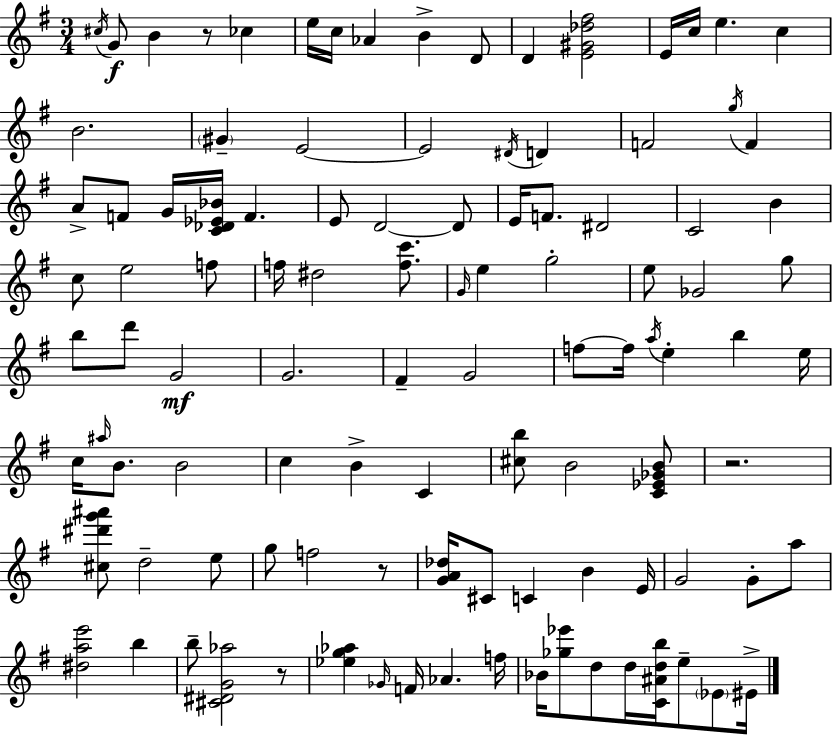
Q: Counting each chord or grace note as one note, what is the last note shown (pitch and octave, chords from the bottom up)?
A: E#4